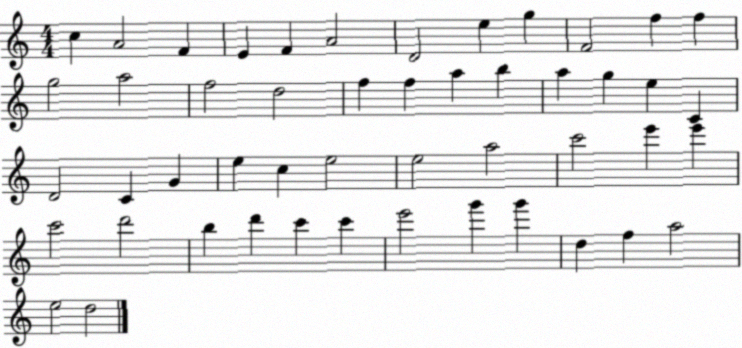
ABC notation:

X:1
T:
M:4/4
L:1/8
K:C
c2 A4 F2 | E2 F2 A4 | D4 e2 g2 | F4 f2 f2 |
g4 a4 | f4 d4 | f2 f2 a2 b2 | a2 g2 e2 C2 |
D4 C2 G2 | e2 c2 e4 | e4 a4 | c'4 e'2 e'2 |
c'4 d'4 | b2 d'2 c'2 c'2 | e'4 g'2 g'2 | d2 f2 a4 |
e4 d4 |]